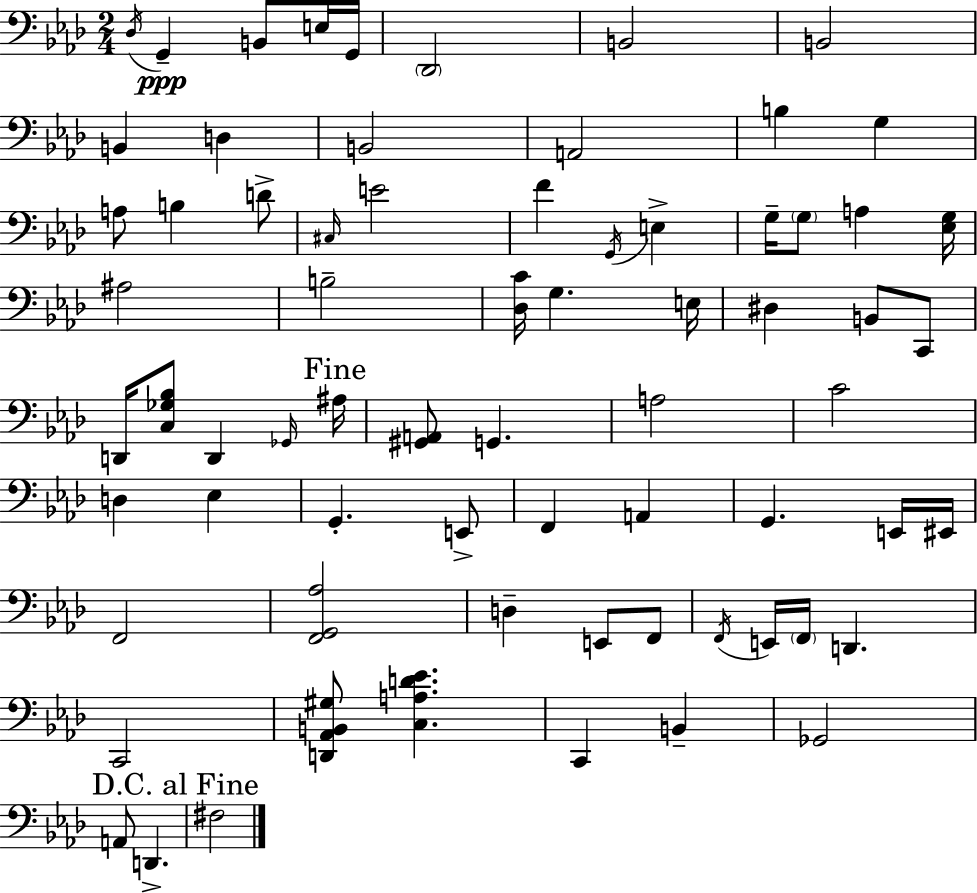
{
  \clef bass
  \numericTimeSignature
  \time 2/4
  \key aes \major
  \acciaccatura { des16 }\ppp g,4-- b,8 e16 g,16 | \parenthesize des,2 | b,2 | b,2 | \break b,4 d4 | b,2 | a,2 | b4 g4 | \break a8 b4 d'8-> | \grace { cis16 } e'2 | f'4 \acciaccatura { g,16 } e4-> | g16-- \parenthesize g8 a4 <ees g>16 | \break ais2 | b2-- | <des c'>16 g4. e16 | dis4 b,8 c,8 | \break d,16 <c ges bes>8 d,4 \grace { ges,16 } ais16 | \once \override Score.RehearsalMark.break-visibility = #begin-of-line-invisible \once \override Score.RehearsalMark.self-alignment-X = #RIGHT \mark "Fine" <gis, a,>8 g,4. | a2 | c'2 | \break d4 ees4 | g,4.-. e,8-> | f,4 a,4 | g,4. e,16 eis,16 | \break f,2 | <f, g, aes>2 | d4-- e,8 f,8 | \acciaccatura { f,16 } e,16 \parenthesize f,16 d,4. | \break c,2 | <d, aes, b, gis>8 <c a d' ees'>4. | c,4 b,4-- | ges,2 | \break a,8 d,4.-> | fis2 | \once \override Score.RehearsalMark.break-visibility = #begin-of-line-invisible \once \override Score.RehearsalMark.self-alignment-X = #RIGHT \mark "D.C. al Fine" \bar "|."
}